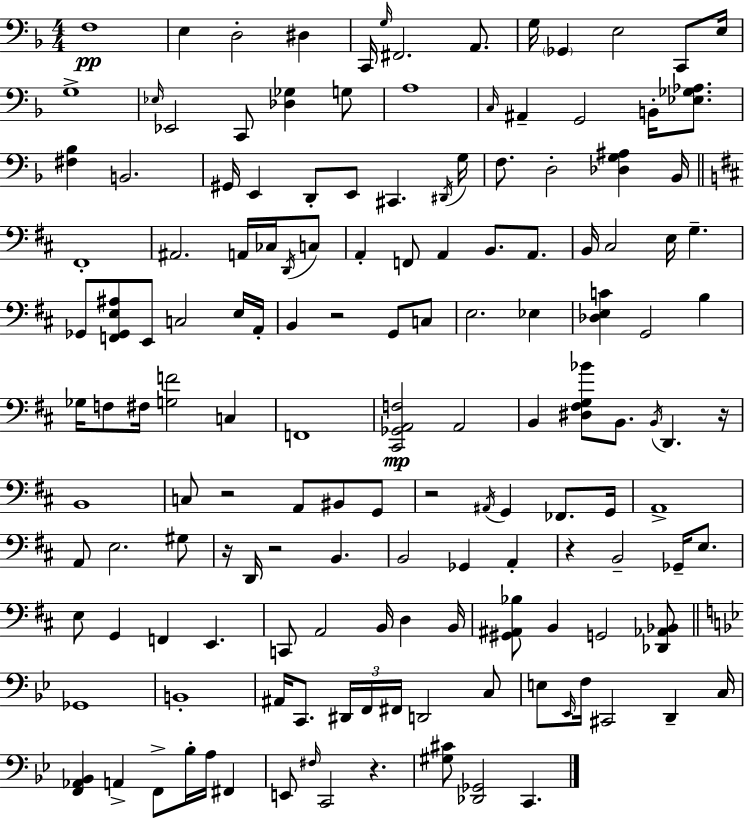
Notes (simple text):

F3/w E3/q D3/h D#3/q C2/s {G3/s} F#2/h. A2/e. G3/s Gb2/q E3/h C2/e E3/s G3/w {Eb3/s} Eb2/h C2/e [Db3,Gb3]/q G3/e A3/w {C3/s} A#2/q G2/h B2/s [Eb3,Gb3,Ab3]/e. [F#3,Bb3]/q B2/h. G#2/s E2/q D2/e E2/e C#2/q. {D#2/s} G3/s F3/e. D3/h [Db3,G3,A#3]/q Bb2/s F#2/w A#2/h. A2/s Cb3/s {D2/s} C3/e A2/q F2/e A2/q B2/e. A2/e. B2/s C#3/h E3/s G3/q. Gb2/e [F2,Gb2,E3,A#3]/e E2/e C3/h E3/s A2/s B2/q R/h G2/e C3/e E3/h. Eb3/q [Db3,E3,C4]/q G2/h B3/q Gb3/s F3/e F#3/s [G3,F4]/h C3/q F2/w [C#2,Gb2,A2,F3]/h A2/h B2/q [D#3,F#3,G3,Bb4]/e B2/e. {B2/s} D2/q. R/s B2/w C3/e R/h A2/e B#2/e G2/e R/h {A#2/s} G2/q Fb2/e. G2/s A2/w A2/e E3/h. G#3/e R/s D2/s R/h B2/q. B2/h Gb2/q A2/q R/q B2/h Gb2/s E3/e. E3/e G2/q F2/q E2/q. C2/e A2/h B2/s D3/q B2/s [G#2,A#2,Bb3]/e B2/q G2/h [Db2,Ab2,Bb2]/e Gb2/w B2/w A#2/s C2/e. 3(D#2/s F2/s F#2/s) D2/h C3/e E3/e {Eb2/s} F3/s C#2/h D2/q C3/s [F2,Ab2,Bb2]/q A2/q F2/e Bb3/s A3/s F#2/q E2/e {F#3/s} C2/h R/q. [G#3,C#4]/e [Db2,Gb2]/h C2/q.